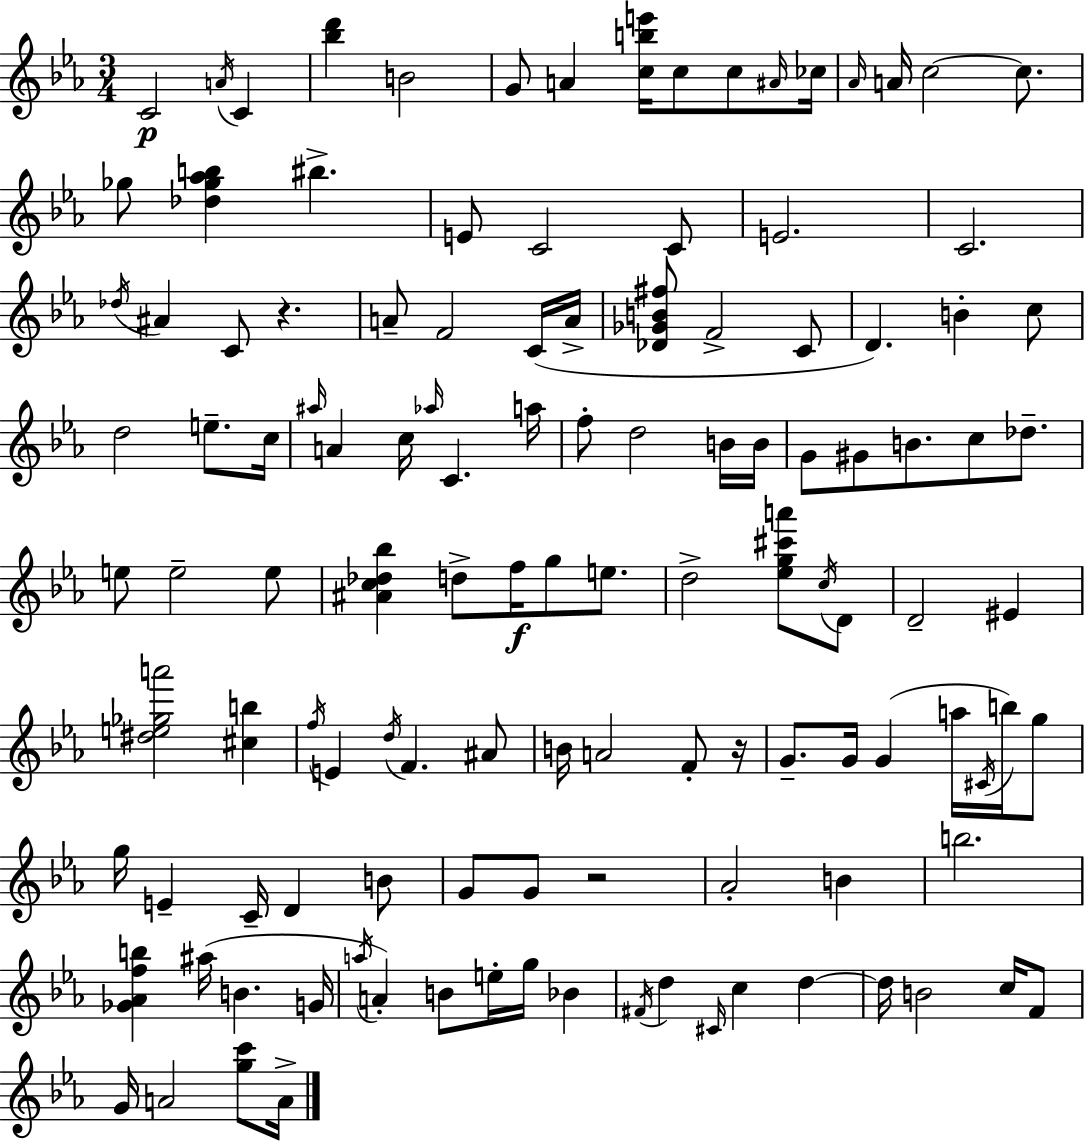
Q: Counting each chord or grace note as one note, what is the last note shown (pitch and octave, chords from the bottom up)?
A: A4